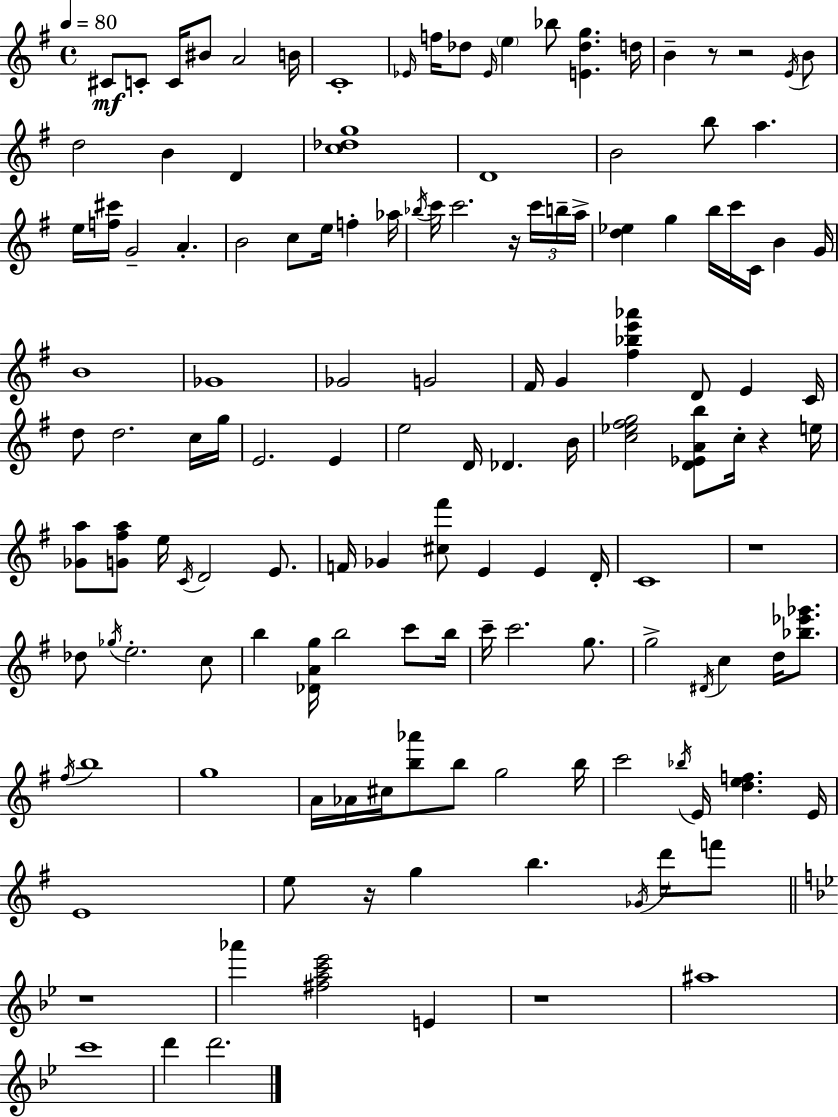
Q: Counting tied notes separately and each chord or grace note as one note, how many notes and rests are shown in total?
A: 139